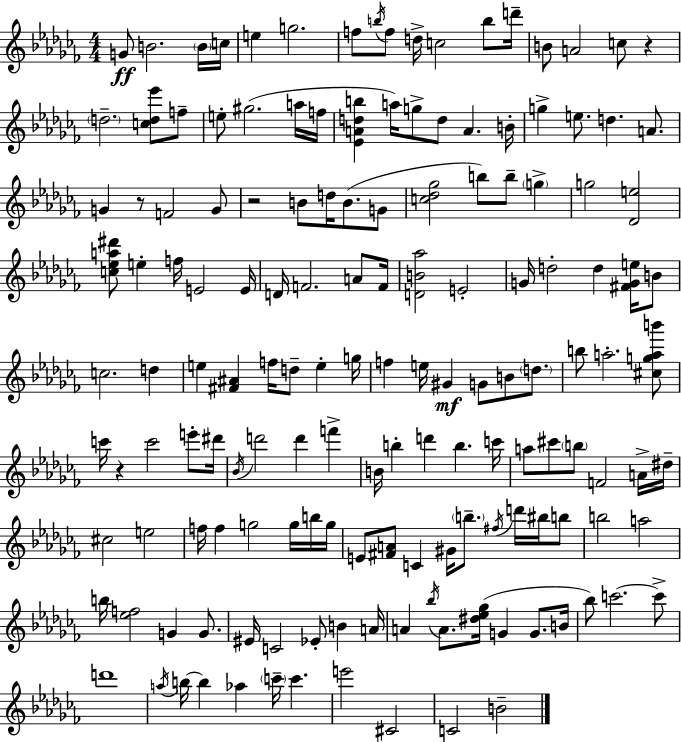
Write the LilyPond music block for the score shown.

{
  \clef treble
  \numericTimeSignature
  \time 4/4
  \key aes \minor
  g'8\ff b'2. \parenthesize b'16 c''16 | e''4 g''2. | f''8 \acciaccatura { b''16 } f''8 d''16-> c''2 b''8 d'''16-- | b'8 a'2 c''8 r4 | \break \parenthesize d''2.-- <c'' d'' ees'''>8 f''8-- | e''8-. gis''2.( a''16 f''16 | <ees' a' d'' b''>4 a''16) g''8-> d''8 a'4. b'16-. | g''4-> e''8. d''4. a'8. | \break g'4 r8 f'2 g'8 | r2 b'8 d''16 b'8.( g'8 | <c'' des'' ges''>2 b''8) b''8-- \parenthesize g''4-> | g''2 <des' e''>2 | \break <c'' ees'' a'' dis'''>8 e''4-. f''16 e'2 e'16 | d'16 f'2. a'8 f'16 | <d' b' aes''>2 e'2-. | g'16 d''2-. d''4 <fis' g' e''>16 b'8 | \break c''2. d''4 | e''4 <fis' ais'>4 f''16 d''8-- e''4-. g''16 | f''4 e''16 gis'4\mf g'8 b'8 \parenthesize d''8. | b''8 a''2.-. <cis'' g'' a'' b'''>8 | \break c'''16 r4 c'''2 e'''8-. dis'''16 | \acciaccatura { bes'16 } d'''2 d'''4 f'''4-> | b'16 b''4-. d'''4 b''4. c'''16 | a''8 cis'''8 \parenthesize b''8 f'2 a'16-> dis''16-- | \break cis''2 e''2 | f''16 f''4 g''2 g''16 b''16 g''16 | e'8 <fis' a'>8 c'4 gis'16 \parenthesize b''8.-- \acciaccatura { fis''16 } d'''16 bis''16 b''8 | b''2 a''2 | \break b''16 <ees'' f''>2 g'4 g'8. | eis'16 c'2 ees'8-. b'4 a'16 | a'4 \acciaccatura { bes''16 } a'8. <dis'' ees'' ges''>16( g'4 g'8. b'16 | bes''8) c'''2.~ c'''8-> | \break d'''1 | \acciaccatura { a''16 } b''16~ b''4 aes''4 \parenthesize c'''16-- c'''4. | e'''2 cis'2 | c'2 b'2-- | \break \bar "|."
}